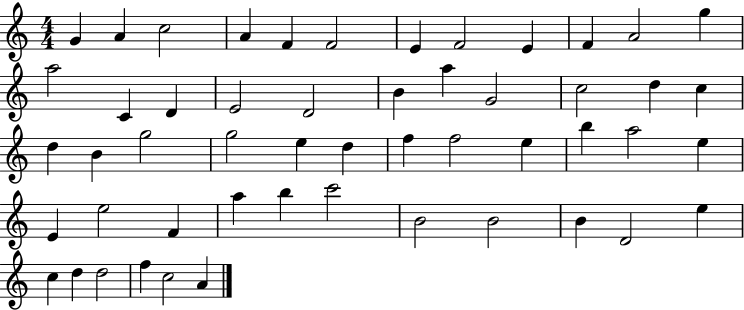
G4/q A4/q C5/h A4/q F4/q F4/h E4/q F4/h E4/q F4/q A4/h G5/q A5/h C4/q D4/q E4/h D4/h B4/q A5/q G4/h C5/h D5/q C5/q D5/q B4/q G5/h G5/h E5/q D5/q F5/q F5/h E5/q B5/q A5/h E5/q E4/q E5/h F4/q A5/q B5/q C6/h B4/h B4/h B4/q D4/h E5/q C5/q D5/q D5/h F5/q C5/h A4/q